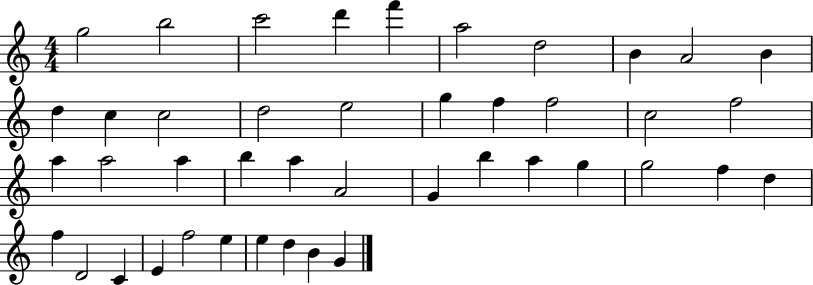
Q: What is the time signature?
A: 4/4